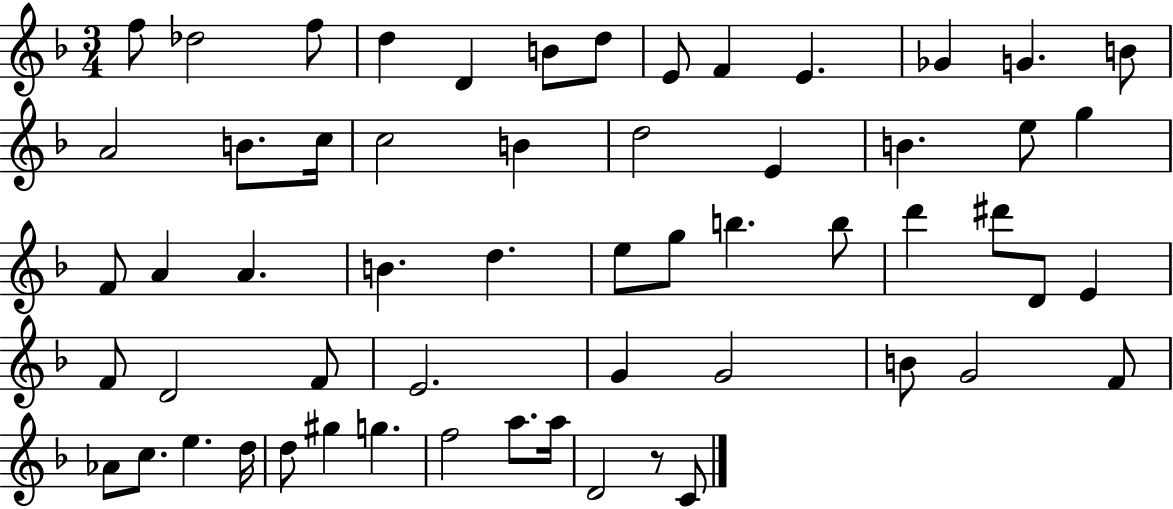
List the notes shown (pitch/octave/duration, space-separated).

F5/e Db5/h F5/e D5/q D4/q B4/e D5/e E4/e F4/q E4/q. Gb4/q G4/q. B4/e A4/h B4/e. C5/s C5/h B4/q D5/h E4/q B4/q. E5/e G5/q F4/e A4/q A4/q. B4/q. D5/q. E5/e G5/e B5/q. B5/e D6/q D#6/e D4/e E4/q F4/e D4/h F4/e E4/h. G4/q G4/h B4/e G4/h F4/e Ab4/e C5/e. E5/q. D5/s D5/e G#5/q G5/q. F5/h A5/e. A5/s D4/h R/e C4/e